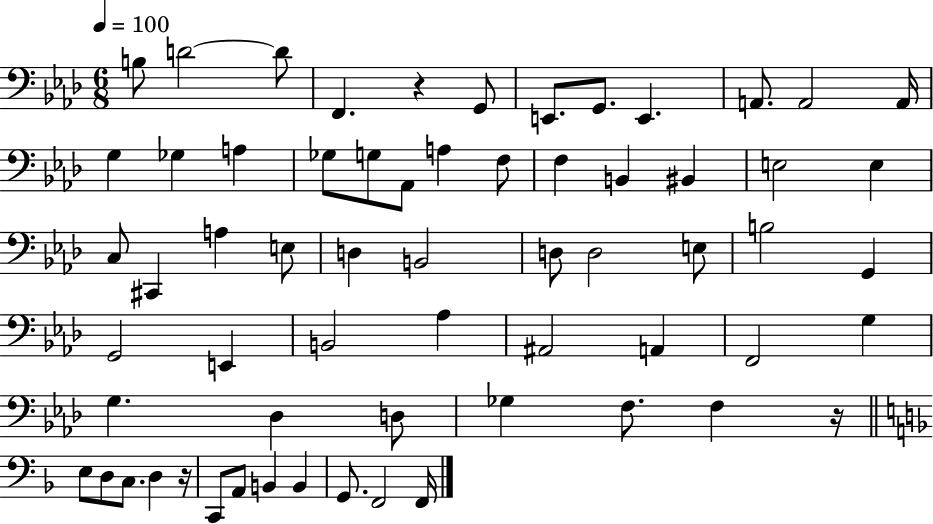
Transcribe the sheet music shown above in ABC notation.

X:1
T:
M:6/8
L:1/8
Q:1/4=100
K:Ab clef=bass
=B, =D4- =D | F,,3 z2 G,, | =E,,3/2 G,,3/2 =E,,3 | =A,,3/2 =A,,4 =A,,/2 |
G,2 _G,2 =A,2 | _G, =G, A,, =A,2 F, | F,2 =B,,2 ^B,,2 | =E,4 =E,2 |
C, ^C,,2 =A,2 =E, | =D,2 =B,,4 | =D, =D,4 =E, | =B,4 G,,2 |
G,,4 =E,,2 | =B,,4 A,2 | ^A,,4 =A,,2 | F,,4 G,2 |
G,3 D,2 =D, | _G,2 F,3/2 F,2 z/2 ||
K:F clef=bass
E, D, C,3/2 D,2 z/2 | C,, A,, =B,,2 =B,,2 | G,,3/2 F,,4 F,,/2 |]